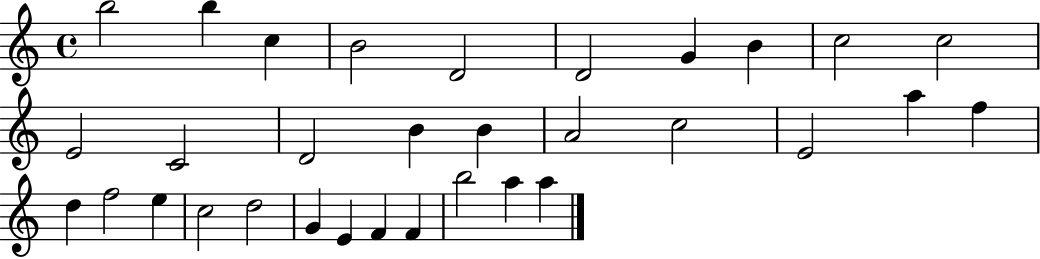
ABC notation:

X:1
T:
M:C
L:1/8
K:C
b4 b2 c2 | B4 D4 | D4 G2 B2 | c4 c4 |
E4 C4 | D4 B2 B2 | A4 c4 | E4 a2 f2 |
d2 f4 e2 | c4 d4 | G2 E2 F2 F2 | b4 a2 a2 |]